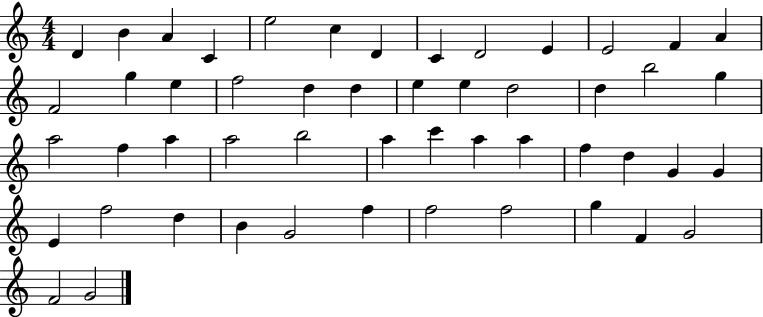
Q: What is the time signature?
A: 4/4